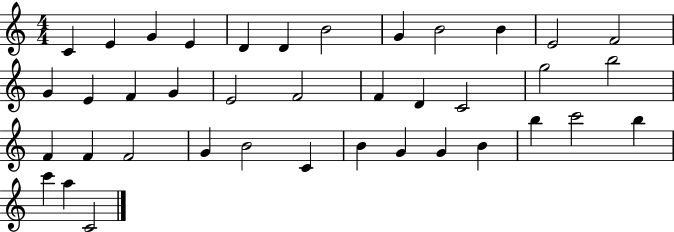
X:1
T:
M:4/4
L:1/8
K:C
C2 E2 G2 E2 | D2 D2 B4 | G2 B4 B2 | E4 F4 |
G2 E2 F2 G2 | E4 F4 | F2 D2 C4 | g4 b4 |
F2 F2 F4 | G2 B4 C2 | B2 G2 G2 B2 | b2 c'4 b2 |
c'2 a2 C4 |]